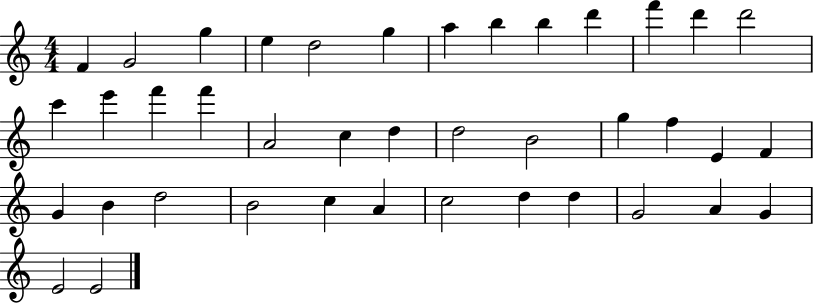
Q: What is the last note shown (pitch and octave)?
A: E4